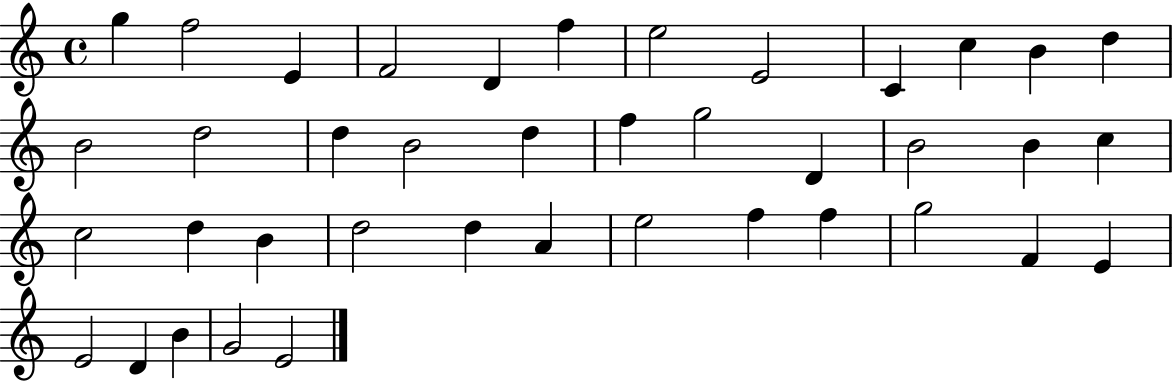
G5/q F5/h E4/q F4/h D4/q F5/q E5/h E4/h C4/q C5/q B4/q D5/q B4/h D5/h D5/q B4/h D5/q F5/q G5/h D4/q B4/h B4/q C5/q C5/h D5/q B4/q D5/h D5/q A4/q E5/h F5/q F5/q G5/h F4/q E4/q E4/h D4/q B4/q G4/h E4/h